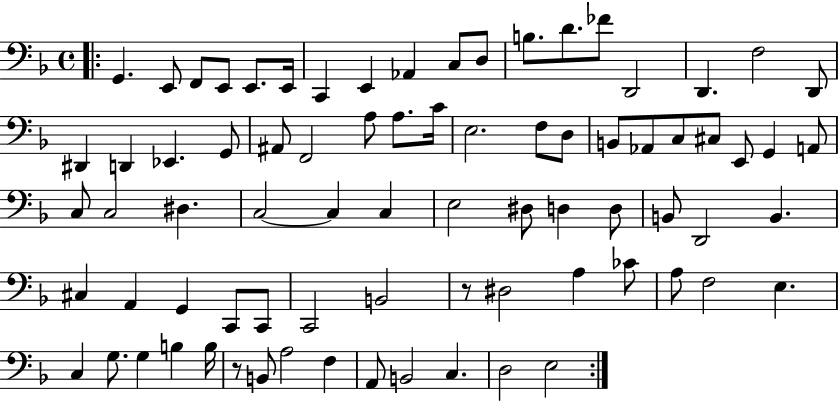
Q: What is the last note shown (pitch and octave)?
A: E3